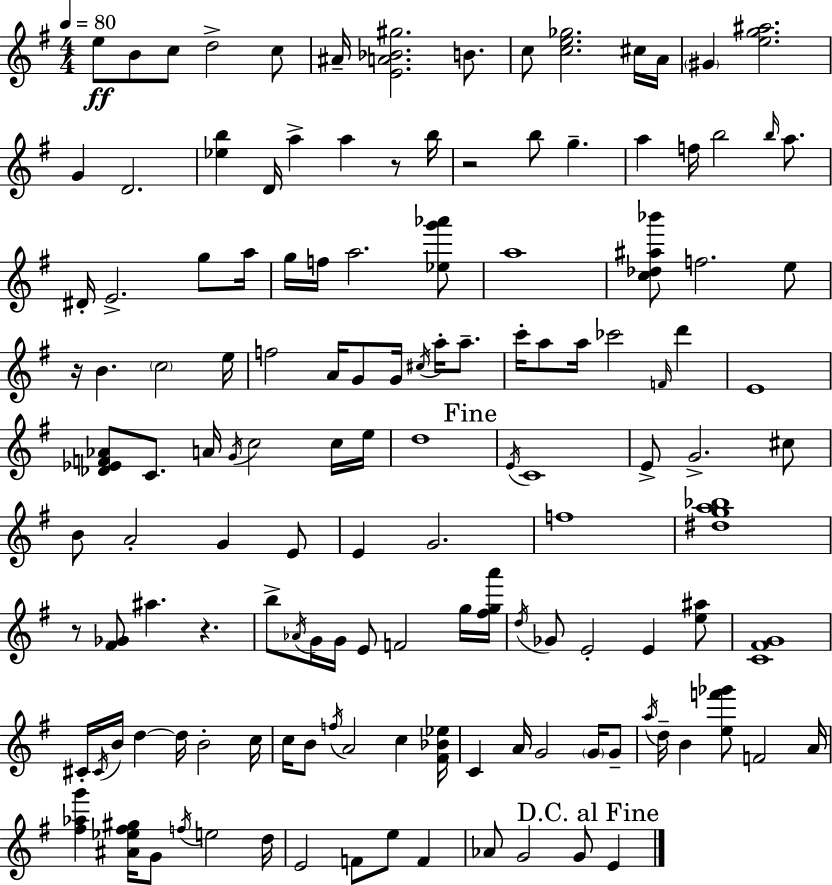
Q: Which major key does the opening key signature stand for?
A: G major